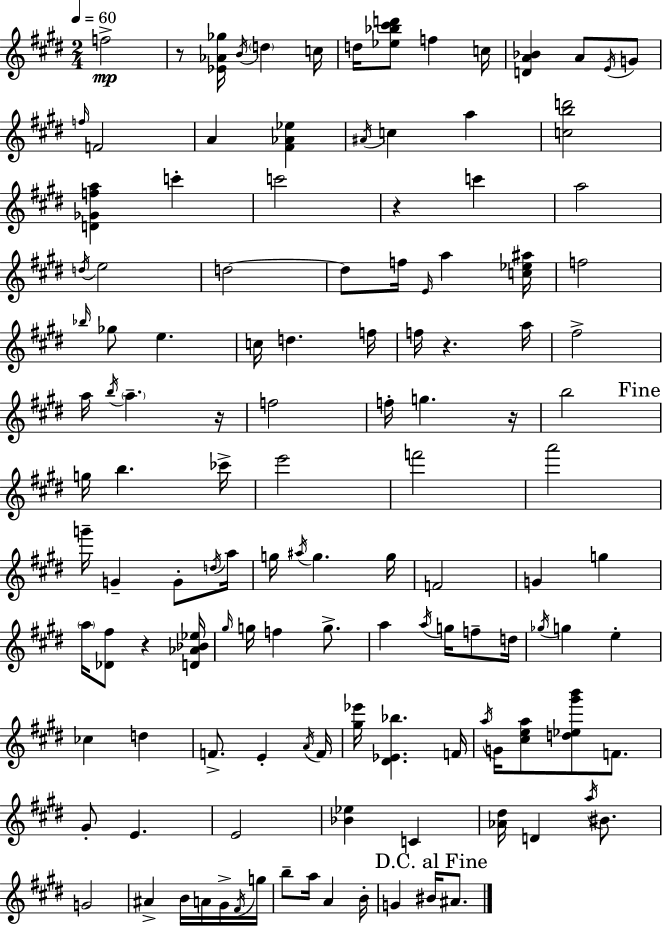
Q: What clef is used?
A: treble